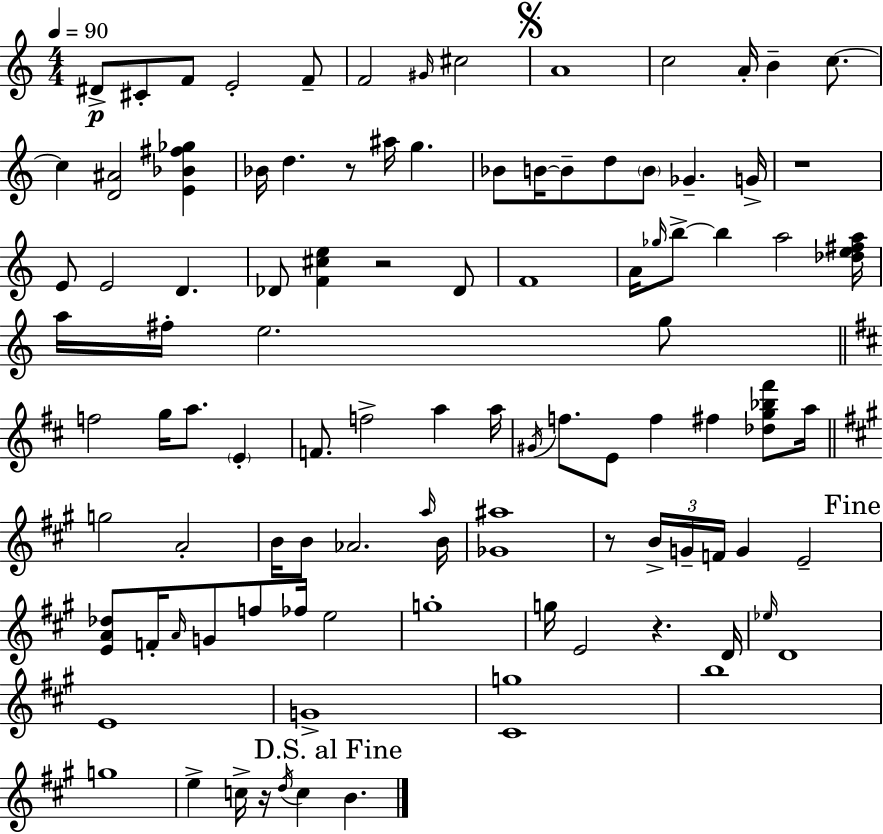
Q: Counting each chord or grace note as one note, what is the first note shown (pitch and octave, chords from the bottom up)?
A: D#4